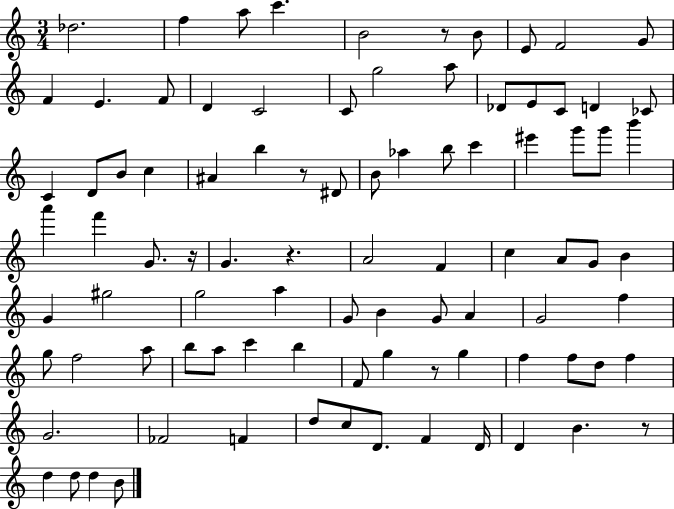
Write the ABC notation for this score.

X:1
T:
M:3/4
L:1/8
K:C
_d6 | f2 a c'3 | B4 z B | E F4 G |
F2 E3 F | D2 C4 | C g4 a | _D E C =D2 _C |
C2 D B c2 | ^A2 b2 z ^D | B _a2 b c'2 | ^e'2 g' g' b'2 |
a'2 f'2 G3/2 z/2 | G3 z3 | A4 F2 | c2 A G B2 |
G2 ^g4 | g4 a2 | G B2 G A2 | G4 f2 |
g f4 a | b a c'2 b2 | F g2 z g2 | f2 f d f2 |
G6 | _F4 =F2 | d c D3/2 F2 D/2 | D2 B3 z |
d2 d d2 B |]